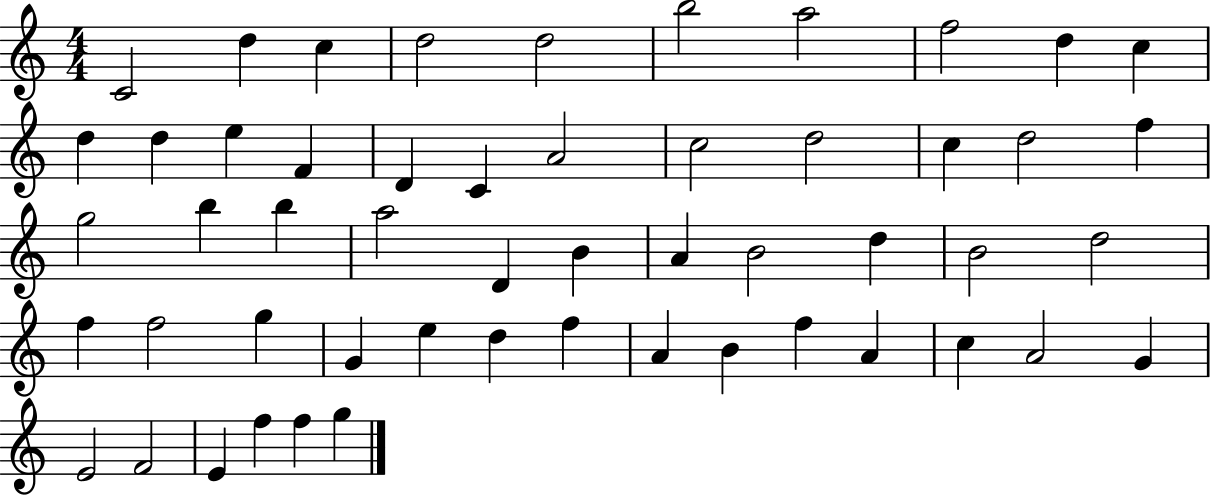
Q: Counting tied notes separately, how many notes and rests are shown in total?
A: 53